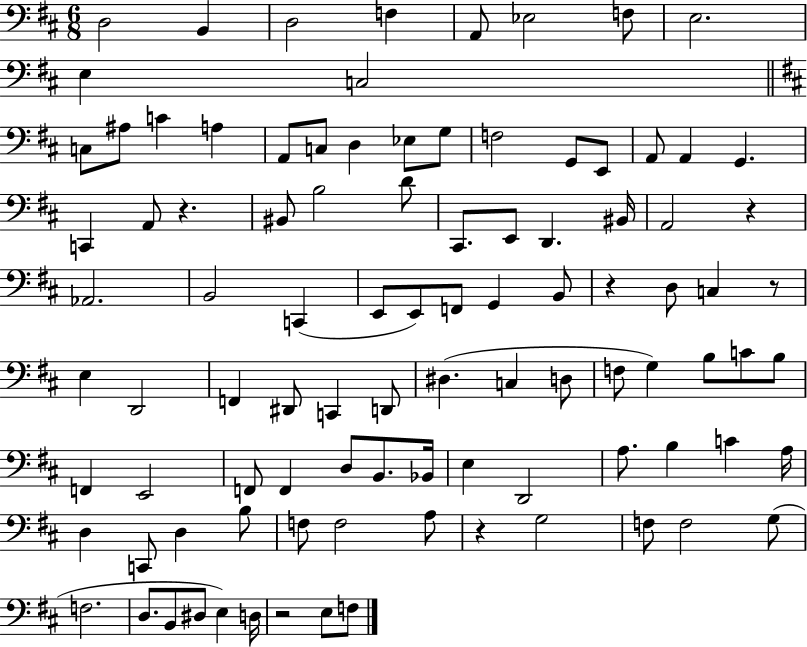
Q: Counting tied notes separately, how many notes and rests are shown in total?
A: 97